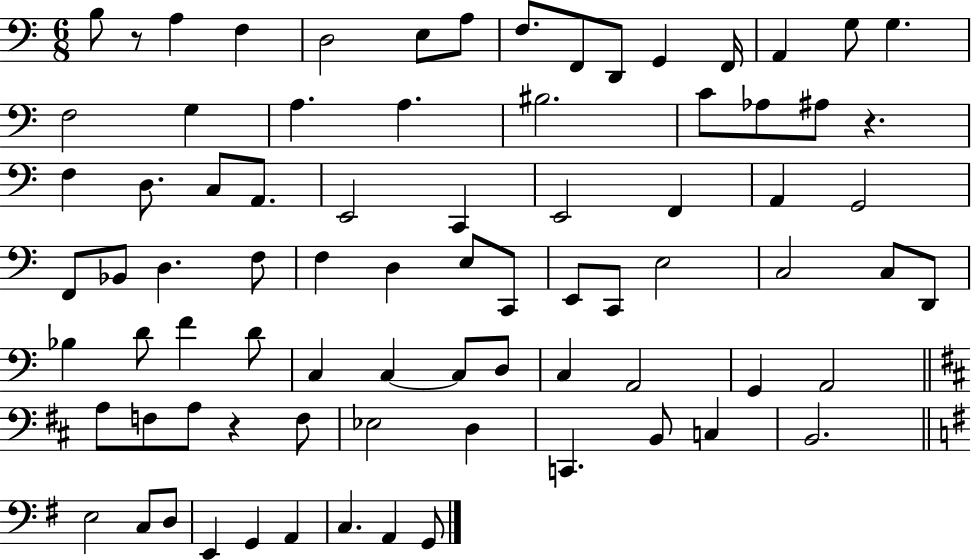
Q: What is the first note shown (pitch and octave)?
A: B3